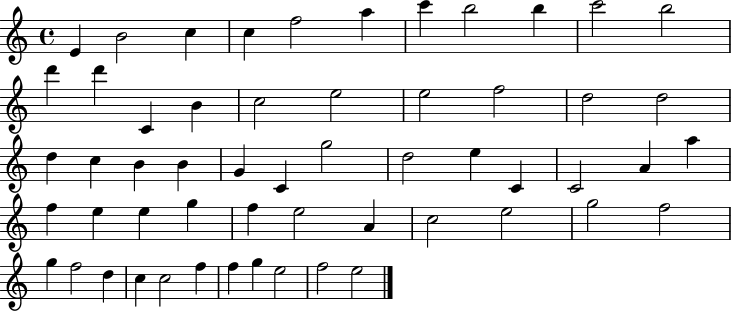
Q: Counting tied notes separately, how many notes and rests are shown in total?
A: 56